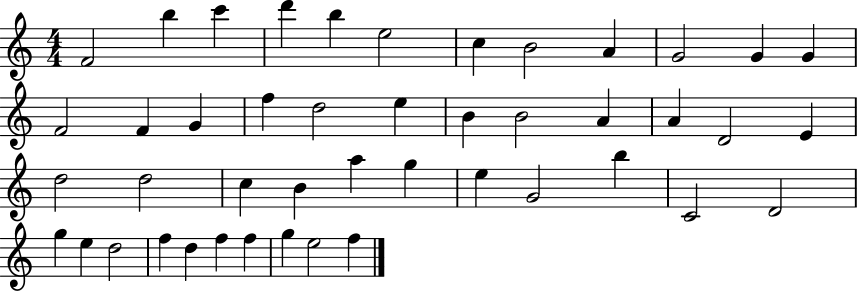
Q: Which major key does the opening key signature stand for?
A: C major